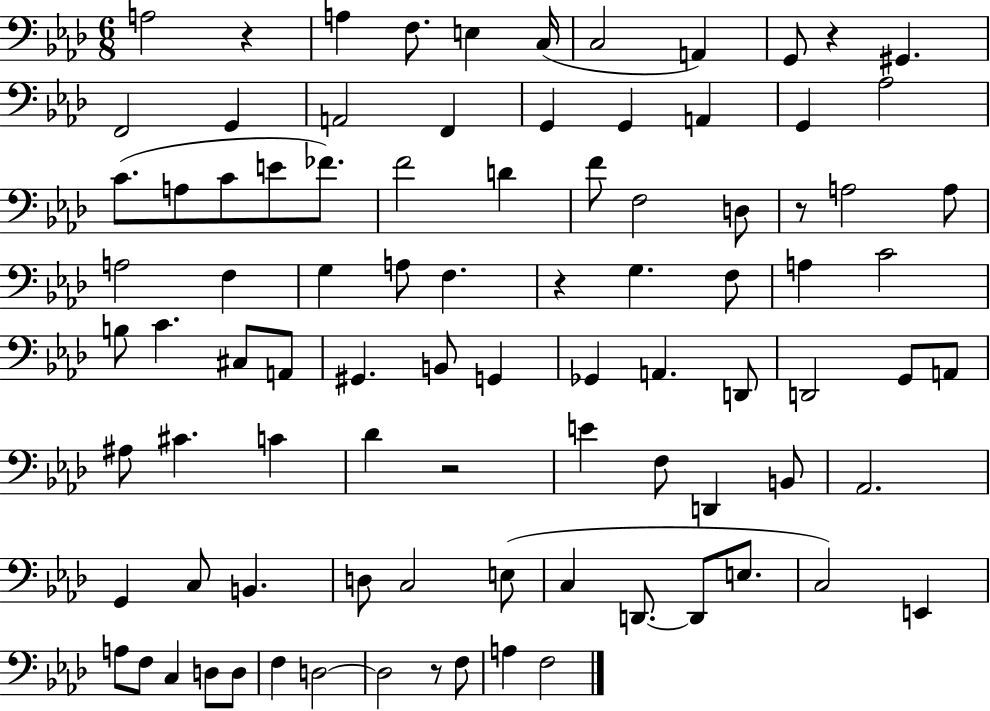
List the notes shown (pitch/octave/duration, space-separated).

A3/h R/q A3/q F3/e. E3/q C3/s C3/h A2/q G2/e R/q G#2/q. F2/h G2/q A2/h F2/q G2/q G2/q A2/q G2/q Ab3/h C4/e. A3/e C4/e E4/e Fb4/e. F4/h D4/q F4/e F3/h D3/e R/e A3/h A3/e A3/h F3/q G3/q A3/e F3/q. R/q G3/q. F3/e A3/q C4/h B3/e C4/q. C#3/e A2/e G#2/q. B2/e G2/q Gb2/q A2/q. D2/e D2/h G2/e A2/e A#3/e C#4/q. C4/q Db4/q R/h E4/q F3/e D2/q B2/e Ab2/h. G2/q C3/e B2/q. D3/e C3/h E3/e C3/q D2/e. D2/e E3/e. C3/h E2/q A3/e F3/e C3/q D3/e D3/e F3/q D3/h D3/h R/e F3/e A3/q F3/h